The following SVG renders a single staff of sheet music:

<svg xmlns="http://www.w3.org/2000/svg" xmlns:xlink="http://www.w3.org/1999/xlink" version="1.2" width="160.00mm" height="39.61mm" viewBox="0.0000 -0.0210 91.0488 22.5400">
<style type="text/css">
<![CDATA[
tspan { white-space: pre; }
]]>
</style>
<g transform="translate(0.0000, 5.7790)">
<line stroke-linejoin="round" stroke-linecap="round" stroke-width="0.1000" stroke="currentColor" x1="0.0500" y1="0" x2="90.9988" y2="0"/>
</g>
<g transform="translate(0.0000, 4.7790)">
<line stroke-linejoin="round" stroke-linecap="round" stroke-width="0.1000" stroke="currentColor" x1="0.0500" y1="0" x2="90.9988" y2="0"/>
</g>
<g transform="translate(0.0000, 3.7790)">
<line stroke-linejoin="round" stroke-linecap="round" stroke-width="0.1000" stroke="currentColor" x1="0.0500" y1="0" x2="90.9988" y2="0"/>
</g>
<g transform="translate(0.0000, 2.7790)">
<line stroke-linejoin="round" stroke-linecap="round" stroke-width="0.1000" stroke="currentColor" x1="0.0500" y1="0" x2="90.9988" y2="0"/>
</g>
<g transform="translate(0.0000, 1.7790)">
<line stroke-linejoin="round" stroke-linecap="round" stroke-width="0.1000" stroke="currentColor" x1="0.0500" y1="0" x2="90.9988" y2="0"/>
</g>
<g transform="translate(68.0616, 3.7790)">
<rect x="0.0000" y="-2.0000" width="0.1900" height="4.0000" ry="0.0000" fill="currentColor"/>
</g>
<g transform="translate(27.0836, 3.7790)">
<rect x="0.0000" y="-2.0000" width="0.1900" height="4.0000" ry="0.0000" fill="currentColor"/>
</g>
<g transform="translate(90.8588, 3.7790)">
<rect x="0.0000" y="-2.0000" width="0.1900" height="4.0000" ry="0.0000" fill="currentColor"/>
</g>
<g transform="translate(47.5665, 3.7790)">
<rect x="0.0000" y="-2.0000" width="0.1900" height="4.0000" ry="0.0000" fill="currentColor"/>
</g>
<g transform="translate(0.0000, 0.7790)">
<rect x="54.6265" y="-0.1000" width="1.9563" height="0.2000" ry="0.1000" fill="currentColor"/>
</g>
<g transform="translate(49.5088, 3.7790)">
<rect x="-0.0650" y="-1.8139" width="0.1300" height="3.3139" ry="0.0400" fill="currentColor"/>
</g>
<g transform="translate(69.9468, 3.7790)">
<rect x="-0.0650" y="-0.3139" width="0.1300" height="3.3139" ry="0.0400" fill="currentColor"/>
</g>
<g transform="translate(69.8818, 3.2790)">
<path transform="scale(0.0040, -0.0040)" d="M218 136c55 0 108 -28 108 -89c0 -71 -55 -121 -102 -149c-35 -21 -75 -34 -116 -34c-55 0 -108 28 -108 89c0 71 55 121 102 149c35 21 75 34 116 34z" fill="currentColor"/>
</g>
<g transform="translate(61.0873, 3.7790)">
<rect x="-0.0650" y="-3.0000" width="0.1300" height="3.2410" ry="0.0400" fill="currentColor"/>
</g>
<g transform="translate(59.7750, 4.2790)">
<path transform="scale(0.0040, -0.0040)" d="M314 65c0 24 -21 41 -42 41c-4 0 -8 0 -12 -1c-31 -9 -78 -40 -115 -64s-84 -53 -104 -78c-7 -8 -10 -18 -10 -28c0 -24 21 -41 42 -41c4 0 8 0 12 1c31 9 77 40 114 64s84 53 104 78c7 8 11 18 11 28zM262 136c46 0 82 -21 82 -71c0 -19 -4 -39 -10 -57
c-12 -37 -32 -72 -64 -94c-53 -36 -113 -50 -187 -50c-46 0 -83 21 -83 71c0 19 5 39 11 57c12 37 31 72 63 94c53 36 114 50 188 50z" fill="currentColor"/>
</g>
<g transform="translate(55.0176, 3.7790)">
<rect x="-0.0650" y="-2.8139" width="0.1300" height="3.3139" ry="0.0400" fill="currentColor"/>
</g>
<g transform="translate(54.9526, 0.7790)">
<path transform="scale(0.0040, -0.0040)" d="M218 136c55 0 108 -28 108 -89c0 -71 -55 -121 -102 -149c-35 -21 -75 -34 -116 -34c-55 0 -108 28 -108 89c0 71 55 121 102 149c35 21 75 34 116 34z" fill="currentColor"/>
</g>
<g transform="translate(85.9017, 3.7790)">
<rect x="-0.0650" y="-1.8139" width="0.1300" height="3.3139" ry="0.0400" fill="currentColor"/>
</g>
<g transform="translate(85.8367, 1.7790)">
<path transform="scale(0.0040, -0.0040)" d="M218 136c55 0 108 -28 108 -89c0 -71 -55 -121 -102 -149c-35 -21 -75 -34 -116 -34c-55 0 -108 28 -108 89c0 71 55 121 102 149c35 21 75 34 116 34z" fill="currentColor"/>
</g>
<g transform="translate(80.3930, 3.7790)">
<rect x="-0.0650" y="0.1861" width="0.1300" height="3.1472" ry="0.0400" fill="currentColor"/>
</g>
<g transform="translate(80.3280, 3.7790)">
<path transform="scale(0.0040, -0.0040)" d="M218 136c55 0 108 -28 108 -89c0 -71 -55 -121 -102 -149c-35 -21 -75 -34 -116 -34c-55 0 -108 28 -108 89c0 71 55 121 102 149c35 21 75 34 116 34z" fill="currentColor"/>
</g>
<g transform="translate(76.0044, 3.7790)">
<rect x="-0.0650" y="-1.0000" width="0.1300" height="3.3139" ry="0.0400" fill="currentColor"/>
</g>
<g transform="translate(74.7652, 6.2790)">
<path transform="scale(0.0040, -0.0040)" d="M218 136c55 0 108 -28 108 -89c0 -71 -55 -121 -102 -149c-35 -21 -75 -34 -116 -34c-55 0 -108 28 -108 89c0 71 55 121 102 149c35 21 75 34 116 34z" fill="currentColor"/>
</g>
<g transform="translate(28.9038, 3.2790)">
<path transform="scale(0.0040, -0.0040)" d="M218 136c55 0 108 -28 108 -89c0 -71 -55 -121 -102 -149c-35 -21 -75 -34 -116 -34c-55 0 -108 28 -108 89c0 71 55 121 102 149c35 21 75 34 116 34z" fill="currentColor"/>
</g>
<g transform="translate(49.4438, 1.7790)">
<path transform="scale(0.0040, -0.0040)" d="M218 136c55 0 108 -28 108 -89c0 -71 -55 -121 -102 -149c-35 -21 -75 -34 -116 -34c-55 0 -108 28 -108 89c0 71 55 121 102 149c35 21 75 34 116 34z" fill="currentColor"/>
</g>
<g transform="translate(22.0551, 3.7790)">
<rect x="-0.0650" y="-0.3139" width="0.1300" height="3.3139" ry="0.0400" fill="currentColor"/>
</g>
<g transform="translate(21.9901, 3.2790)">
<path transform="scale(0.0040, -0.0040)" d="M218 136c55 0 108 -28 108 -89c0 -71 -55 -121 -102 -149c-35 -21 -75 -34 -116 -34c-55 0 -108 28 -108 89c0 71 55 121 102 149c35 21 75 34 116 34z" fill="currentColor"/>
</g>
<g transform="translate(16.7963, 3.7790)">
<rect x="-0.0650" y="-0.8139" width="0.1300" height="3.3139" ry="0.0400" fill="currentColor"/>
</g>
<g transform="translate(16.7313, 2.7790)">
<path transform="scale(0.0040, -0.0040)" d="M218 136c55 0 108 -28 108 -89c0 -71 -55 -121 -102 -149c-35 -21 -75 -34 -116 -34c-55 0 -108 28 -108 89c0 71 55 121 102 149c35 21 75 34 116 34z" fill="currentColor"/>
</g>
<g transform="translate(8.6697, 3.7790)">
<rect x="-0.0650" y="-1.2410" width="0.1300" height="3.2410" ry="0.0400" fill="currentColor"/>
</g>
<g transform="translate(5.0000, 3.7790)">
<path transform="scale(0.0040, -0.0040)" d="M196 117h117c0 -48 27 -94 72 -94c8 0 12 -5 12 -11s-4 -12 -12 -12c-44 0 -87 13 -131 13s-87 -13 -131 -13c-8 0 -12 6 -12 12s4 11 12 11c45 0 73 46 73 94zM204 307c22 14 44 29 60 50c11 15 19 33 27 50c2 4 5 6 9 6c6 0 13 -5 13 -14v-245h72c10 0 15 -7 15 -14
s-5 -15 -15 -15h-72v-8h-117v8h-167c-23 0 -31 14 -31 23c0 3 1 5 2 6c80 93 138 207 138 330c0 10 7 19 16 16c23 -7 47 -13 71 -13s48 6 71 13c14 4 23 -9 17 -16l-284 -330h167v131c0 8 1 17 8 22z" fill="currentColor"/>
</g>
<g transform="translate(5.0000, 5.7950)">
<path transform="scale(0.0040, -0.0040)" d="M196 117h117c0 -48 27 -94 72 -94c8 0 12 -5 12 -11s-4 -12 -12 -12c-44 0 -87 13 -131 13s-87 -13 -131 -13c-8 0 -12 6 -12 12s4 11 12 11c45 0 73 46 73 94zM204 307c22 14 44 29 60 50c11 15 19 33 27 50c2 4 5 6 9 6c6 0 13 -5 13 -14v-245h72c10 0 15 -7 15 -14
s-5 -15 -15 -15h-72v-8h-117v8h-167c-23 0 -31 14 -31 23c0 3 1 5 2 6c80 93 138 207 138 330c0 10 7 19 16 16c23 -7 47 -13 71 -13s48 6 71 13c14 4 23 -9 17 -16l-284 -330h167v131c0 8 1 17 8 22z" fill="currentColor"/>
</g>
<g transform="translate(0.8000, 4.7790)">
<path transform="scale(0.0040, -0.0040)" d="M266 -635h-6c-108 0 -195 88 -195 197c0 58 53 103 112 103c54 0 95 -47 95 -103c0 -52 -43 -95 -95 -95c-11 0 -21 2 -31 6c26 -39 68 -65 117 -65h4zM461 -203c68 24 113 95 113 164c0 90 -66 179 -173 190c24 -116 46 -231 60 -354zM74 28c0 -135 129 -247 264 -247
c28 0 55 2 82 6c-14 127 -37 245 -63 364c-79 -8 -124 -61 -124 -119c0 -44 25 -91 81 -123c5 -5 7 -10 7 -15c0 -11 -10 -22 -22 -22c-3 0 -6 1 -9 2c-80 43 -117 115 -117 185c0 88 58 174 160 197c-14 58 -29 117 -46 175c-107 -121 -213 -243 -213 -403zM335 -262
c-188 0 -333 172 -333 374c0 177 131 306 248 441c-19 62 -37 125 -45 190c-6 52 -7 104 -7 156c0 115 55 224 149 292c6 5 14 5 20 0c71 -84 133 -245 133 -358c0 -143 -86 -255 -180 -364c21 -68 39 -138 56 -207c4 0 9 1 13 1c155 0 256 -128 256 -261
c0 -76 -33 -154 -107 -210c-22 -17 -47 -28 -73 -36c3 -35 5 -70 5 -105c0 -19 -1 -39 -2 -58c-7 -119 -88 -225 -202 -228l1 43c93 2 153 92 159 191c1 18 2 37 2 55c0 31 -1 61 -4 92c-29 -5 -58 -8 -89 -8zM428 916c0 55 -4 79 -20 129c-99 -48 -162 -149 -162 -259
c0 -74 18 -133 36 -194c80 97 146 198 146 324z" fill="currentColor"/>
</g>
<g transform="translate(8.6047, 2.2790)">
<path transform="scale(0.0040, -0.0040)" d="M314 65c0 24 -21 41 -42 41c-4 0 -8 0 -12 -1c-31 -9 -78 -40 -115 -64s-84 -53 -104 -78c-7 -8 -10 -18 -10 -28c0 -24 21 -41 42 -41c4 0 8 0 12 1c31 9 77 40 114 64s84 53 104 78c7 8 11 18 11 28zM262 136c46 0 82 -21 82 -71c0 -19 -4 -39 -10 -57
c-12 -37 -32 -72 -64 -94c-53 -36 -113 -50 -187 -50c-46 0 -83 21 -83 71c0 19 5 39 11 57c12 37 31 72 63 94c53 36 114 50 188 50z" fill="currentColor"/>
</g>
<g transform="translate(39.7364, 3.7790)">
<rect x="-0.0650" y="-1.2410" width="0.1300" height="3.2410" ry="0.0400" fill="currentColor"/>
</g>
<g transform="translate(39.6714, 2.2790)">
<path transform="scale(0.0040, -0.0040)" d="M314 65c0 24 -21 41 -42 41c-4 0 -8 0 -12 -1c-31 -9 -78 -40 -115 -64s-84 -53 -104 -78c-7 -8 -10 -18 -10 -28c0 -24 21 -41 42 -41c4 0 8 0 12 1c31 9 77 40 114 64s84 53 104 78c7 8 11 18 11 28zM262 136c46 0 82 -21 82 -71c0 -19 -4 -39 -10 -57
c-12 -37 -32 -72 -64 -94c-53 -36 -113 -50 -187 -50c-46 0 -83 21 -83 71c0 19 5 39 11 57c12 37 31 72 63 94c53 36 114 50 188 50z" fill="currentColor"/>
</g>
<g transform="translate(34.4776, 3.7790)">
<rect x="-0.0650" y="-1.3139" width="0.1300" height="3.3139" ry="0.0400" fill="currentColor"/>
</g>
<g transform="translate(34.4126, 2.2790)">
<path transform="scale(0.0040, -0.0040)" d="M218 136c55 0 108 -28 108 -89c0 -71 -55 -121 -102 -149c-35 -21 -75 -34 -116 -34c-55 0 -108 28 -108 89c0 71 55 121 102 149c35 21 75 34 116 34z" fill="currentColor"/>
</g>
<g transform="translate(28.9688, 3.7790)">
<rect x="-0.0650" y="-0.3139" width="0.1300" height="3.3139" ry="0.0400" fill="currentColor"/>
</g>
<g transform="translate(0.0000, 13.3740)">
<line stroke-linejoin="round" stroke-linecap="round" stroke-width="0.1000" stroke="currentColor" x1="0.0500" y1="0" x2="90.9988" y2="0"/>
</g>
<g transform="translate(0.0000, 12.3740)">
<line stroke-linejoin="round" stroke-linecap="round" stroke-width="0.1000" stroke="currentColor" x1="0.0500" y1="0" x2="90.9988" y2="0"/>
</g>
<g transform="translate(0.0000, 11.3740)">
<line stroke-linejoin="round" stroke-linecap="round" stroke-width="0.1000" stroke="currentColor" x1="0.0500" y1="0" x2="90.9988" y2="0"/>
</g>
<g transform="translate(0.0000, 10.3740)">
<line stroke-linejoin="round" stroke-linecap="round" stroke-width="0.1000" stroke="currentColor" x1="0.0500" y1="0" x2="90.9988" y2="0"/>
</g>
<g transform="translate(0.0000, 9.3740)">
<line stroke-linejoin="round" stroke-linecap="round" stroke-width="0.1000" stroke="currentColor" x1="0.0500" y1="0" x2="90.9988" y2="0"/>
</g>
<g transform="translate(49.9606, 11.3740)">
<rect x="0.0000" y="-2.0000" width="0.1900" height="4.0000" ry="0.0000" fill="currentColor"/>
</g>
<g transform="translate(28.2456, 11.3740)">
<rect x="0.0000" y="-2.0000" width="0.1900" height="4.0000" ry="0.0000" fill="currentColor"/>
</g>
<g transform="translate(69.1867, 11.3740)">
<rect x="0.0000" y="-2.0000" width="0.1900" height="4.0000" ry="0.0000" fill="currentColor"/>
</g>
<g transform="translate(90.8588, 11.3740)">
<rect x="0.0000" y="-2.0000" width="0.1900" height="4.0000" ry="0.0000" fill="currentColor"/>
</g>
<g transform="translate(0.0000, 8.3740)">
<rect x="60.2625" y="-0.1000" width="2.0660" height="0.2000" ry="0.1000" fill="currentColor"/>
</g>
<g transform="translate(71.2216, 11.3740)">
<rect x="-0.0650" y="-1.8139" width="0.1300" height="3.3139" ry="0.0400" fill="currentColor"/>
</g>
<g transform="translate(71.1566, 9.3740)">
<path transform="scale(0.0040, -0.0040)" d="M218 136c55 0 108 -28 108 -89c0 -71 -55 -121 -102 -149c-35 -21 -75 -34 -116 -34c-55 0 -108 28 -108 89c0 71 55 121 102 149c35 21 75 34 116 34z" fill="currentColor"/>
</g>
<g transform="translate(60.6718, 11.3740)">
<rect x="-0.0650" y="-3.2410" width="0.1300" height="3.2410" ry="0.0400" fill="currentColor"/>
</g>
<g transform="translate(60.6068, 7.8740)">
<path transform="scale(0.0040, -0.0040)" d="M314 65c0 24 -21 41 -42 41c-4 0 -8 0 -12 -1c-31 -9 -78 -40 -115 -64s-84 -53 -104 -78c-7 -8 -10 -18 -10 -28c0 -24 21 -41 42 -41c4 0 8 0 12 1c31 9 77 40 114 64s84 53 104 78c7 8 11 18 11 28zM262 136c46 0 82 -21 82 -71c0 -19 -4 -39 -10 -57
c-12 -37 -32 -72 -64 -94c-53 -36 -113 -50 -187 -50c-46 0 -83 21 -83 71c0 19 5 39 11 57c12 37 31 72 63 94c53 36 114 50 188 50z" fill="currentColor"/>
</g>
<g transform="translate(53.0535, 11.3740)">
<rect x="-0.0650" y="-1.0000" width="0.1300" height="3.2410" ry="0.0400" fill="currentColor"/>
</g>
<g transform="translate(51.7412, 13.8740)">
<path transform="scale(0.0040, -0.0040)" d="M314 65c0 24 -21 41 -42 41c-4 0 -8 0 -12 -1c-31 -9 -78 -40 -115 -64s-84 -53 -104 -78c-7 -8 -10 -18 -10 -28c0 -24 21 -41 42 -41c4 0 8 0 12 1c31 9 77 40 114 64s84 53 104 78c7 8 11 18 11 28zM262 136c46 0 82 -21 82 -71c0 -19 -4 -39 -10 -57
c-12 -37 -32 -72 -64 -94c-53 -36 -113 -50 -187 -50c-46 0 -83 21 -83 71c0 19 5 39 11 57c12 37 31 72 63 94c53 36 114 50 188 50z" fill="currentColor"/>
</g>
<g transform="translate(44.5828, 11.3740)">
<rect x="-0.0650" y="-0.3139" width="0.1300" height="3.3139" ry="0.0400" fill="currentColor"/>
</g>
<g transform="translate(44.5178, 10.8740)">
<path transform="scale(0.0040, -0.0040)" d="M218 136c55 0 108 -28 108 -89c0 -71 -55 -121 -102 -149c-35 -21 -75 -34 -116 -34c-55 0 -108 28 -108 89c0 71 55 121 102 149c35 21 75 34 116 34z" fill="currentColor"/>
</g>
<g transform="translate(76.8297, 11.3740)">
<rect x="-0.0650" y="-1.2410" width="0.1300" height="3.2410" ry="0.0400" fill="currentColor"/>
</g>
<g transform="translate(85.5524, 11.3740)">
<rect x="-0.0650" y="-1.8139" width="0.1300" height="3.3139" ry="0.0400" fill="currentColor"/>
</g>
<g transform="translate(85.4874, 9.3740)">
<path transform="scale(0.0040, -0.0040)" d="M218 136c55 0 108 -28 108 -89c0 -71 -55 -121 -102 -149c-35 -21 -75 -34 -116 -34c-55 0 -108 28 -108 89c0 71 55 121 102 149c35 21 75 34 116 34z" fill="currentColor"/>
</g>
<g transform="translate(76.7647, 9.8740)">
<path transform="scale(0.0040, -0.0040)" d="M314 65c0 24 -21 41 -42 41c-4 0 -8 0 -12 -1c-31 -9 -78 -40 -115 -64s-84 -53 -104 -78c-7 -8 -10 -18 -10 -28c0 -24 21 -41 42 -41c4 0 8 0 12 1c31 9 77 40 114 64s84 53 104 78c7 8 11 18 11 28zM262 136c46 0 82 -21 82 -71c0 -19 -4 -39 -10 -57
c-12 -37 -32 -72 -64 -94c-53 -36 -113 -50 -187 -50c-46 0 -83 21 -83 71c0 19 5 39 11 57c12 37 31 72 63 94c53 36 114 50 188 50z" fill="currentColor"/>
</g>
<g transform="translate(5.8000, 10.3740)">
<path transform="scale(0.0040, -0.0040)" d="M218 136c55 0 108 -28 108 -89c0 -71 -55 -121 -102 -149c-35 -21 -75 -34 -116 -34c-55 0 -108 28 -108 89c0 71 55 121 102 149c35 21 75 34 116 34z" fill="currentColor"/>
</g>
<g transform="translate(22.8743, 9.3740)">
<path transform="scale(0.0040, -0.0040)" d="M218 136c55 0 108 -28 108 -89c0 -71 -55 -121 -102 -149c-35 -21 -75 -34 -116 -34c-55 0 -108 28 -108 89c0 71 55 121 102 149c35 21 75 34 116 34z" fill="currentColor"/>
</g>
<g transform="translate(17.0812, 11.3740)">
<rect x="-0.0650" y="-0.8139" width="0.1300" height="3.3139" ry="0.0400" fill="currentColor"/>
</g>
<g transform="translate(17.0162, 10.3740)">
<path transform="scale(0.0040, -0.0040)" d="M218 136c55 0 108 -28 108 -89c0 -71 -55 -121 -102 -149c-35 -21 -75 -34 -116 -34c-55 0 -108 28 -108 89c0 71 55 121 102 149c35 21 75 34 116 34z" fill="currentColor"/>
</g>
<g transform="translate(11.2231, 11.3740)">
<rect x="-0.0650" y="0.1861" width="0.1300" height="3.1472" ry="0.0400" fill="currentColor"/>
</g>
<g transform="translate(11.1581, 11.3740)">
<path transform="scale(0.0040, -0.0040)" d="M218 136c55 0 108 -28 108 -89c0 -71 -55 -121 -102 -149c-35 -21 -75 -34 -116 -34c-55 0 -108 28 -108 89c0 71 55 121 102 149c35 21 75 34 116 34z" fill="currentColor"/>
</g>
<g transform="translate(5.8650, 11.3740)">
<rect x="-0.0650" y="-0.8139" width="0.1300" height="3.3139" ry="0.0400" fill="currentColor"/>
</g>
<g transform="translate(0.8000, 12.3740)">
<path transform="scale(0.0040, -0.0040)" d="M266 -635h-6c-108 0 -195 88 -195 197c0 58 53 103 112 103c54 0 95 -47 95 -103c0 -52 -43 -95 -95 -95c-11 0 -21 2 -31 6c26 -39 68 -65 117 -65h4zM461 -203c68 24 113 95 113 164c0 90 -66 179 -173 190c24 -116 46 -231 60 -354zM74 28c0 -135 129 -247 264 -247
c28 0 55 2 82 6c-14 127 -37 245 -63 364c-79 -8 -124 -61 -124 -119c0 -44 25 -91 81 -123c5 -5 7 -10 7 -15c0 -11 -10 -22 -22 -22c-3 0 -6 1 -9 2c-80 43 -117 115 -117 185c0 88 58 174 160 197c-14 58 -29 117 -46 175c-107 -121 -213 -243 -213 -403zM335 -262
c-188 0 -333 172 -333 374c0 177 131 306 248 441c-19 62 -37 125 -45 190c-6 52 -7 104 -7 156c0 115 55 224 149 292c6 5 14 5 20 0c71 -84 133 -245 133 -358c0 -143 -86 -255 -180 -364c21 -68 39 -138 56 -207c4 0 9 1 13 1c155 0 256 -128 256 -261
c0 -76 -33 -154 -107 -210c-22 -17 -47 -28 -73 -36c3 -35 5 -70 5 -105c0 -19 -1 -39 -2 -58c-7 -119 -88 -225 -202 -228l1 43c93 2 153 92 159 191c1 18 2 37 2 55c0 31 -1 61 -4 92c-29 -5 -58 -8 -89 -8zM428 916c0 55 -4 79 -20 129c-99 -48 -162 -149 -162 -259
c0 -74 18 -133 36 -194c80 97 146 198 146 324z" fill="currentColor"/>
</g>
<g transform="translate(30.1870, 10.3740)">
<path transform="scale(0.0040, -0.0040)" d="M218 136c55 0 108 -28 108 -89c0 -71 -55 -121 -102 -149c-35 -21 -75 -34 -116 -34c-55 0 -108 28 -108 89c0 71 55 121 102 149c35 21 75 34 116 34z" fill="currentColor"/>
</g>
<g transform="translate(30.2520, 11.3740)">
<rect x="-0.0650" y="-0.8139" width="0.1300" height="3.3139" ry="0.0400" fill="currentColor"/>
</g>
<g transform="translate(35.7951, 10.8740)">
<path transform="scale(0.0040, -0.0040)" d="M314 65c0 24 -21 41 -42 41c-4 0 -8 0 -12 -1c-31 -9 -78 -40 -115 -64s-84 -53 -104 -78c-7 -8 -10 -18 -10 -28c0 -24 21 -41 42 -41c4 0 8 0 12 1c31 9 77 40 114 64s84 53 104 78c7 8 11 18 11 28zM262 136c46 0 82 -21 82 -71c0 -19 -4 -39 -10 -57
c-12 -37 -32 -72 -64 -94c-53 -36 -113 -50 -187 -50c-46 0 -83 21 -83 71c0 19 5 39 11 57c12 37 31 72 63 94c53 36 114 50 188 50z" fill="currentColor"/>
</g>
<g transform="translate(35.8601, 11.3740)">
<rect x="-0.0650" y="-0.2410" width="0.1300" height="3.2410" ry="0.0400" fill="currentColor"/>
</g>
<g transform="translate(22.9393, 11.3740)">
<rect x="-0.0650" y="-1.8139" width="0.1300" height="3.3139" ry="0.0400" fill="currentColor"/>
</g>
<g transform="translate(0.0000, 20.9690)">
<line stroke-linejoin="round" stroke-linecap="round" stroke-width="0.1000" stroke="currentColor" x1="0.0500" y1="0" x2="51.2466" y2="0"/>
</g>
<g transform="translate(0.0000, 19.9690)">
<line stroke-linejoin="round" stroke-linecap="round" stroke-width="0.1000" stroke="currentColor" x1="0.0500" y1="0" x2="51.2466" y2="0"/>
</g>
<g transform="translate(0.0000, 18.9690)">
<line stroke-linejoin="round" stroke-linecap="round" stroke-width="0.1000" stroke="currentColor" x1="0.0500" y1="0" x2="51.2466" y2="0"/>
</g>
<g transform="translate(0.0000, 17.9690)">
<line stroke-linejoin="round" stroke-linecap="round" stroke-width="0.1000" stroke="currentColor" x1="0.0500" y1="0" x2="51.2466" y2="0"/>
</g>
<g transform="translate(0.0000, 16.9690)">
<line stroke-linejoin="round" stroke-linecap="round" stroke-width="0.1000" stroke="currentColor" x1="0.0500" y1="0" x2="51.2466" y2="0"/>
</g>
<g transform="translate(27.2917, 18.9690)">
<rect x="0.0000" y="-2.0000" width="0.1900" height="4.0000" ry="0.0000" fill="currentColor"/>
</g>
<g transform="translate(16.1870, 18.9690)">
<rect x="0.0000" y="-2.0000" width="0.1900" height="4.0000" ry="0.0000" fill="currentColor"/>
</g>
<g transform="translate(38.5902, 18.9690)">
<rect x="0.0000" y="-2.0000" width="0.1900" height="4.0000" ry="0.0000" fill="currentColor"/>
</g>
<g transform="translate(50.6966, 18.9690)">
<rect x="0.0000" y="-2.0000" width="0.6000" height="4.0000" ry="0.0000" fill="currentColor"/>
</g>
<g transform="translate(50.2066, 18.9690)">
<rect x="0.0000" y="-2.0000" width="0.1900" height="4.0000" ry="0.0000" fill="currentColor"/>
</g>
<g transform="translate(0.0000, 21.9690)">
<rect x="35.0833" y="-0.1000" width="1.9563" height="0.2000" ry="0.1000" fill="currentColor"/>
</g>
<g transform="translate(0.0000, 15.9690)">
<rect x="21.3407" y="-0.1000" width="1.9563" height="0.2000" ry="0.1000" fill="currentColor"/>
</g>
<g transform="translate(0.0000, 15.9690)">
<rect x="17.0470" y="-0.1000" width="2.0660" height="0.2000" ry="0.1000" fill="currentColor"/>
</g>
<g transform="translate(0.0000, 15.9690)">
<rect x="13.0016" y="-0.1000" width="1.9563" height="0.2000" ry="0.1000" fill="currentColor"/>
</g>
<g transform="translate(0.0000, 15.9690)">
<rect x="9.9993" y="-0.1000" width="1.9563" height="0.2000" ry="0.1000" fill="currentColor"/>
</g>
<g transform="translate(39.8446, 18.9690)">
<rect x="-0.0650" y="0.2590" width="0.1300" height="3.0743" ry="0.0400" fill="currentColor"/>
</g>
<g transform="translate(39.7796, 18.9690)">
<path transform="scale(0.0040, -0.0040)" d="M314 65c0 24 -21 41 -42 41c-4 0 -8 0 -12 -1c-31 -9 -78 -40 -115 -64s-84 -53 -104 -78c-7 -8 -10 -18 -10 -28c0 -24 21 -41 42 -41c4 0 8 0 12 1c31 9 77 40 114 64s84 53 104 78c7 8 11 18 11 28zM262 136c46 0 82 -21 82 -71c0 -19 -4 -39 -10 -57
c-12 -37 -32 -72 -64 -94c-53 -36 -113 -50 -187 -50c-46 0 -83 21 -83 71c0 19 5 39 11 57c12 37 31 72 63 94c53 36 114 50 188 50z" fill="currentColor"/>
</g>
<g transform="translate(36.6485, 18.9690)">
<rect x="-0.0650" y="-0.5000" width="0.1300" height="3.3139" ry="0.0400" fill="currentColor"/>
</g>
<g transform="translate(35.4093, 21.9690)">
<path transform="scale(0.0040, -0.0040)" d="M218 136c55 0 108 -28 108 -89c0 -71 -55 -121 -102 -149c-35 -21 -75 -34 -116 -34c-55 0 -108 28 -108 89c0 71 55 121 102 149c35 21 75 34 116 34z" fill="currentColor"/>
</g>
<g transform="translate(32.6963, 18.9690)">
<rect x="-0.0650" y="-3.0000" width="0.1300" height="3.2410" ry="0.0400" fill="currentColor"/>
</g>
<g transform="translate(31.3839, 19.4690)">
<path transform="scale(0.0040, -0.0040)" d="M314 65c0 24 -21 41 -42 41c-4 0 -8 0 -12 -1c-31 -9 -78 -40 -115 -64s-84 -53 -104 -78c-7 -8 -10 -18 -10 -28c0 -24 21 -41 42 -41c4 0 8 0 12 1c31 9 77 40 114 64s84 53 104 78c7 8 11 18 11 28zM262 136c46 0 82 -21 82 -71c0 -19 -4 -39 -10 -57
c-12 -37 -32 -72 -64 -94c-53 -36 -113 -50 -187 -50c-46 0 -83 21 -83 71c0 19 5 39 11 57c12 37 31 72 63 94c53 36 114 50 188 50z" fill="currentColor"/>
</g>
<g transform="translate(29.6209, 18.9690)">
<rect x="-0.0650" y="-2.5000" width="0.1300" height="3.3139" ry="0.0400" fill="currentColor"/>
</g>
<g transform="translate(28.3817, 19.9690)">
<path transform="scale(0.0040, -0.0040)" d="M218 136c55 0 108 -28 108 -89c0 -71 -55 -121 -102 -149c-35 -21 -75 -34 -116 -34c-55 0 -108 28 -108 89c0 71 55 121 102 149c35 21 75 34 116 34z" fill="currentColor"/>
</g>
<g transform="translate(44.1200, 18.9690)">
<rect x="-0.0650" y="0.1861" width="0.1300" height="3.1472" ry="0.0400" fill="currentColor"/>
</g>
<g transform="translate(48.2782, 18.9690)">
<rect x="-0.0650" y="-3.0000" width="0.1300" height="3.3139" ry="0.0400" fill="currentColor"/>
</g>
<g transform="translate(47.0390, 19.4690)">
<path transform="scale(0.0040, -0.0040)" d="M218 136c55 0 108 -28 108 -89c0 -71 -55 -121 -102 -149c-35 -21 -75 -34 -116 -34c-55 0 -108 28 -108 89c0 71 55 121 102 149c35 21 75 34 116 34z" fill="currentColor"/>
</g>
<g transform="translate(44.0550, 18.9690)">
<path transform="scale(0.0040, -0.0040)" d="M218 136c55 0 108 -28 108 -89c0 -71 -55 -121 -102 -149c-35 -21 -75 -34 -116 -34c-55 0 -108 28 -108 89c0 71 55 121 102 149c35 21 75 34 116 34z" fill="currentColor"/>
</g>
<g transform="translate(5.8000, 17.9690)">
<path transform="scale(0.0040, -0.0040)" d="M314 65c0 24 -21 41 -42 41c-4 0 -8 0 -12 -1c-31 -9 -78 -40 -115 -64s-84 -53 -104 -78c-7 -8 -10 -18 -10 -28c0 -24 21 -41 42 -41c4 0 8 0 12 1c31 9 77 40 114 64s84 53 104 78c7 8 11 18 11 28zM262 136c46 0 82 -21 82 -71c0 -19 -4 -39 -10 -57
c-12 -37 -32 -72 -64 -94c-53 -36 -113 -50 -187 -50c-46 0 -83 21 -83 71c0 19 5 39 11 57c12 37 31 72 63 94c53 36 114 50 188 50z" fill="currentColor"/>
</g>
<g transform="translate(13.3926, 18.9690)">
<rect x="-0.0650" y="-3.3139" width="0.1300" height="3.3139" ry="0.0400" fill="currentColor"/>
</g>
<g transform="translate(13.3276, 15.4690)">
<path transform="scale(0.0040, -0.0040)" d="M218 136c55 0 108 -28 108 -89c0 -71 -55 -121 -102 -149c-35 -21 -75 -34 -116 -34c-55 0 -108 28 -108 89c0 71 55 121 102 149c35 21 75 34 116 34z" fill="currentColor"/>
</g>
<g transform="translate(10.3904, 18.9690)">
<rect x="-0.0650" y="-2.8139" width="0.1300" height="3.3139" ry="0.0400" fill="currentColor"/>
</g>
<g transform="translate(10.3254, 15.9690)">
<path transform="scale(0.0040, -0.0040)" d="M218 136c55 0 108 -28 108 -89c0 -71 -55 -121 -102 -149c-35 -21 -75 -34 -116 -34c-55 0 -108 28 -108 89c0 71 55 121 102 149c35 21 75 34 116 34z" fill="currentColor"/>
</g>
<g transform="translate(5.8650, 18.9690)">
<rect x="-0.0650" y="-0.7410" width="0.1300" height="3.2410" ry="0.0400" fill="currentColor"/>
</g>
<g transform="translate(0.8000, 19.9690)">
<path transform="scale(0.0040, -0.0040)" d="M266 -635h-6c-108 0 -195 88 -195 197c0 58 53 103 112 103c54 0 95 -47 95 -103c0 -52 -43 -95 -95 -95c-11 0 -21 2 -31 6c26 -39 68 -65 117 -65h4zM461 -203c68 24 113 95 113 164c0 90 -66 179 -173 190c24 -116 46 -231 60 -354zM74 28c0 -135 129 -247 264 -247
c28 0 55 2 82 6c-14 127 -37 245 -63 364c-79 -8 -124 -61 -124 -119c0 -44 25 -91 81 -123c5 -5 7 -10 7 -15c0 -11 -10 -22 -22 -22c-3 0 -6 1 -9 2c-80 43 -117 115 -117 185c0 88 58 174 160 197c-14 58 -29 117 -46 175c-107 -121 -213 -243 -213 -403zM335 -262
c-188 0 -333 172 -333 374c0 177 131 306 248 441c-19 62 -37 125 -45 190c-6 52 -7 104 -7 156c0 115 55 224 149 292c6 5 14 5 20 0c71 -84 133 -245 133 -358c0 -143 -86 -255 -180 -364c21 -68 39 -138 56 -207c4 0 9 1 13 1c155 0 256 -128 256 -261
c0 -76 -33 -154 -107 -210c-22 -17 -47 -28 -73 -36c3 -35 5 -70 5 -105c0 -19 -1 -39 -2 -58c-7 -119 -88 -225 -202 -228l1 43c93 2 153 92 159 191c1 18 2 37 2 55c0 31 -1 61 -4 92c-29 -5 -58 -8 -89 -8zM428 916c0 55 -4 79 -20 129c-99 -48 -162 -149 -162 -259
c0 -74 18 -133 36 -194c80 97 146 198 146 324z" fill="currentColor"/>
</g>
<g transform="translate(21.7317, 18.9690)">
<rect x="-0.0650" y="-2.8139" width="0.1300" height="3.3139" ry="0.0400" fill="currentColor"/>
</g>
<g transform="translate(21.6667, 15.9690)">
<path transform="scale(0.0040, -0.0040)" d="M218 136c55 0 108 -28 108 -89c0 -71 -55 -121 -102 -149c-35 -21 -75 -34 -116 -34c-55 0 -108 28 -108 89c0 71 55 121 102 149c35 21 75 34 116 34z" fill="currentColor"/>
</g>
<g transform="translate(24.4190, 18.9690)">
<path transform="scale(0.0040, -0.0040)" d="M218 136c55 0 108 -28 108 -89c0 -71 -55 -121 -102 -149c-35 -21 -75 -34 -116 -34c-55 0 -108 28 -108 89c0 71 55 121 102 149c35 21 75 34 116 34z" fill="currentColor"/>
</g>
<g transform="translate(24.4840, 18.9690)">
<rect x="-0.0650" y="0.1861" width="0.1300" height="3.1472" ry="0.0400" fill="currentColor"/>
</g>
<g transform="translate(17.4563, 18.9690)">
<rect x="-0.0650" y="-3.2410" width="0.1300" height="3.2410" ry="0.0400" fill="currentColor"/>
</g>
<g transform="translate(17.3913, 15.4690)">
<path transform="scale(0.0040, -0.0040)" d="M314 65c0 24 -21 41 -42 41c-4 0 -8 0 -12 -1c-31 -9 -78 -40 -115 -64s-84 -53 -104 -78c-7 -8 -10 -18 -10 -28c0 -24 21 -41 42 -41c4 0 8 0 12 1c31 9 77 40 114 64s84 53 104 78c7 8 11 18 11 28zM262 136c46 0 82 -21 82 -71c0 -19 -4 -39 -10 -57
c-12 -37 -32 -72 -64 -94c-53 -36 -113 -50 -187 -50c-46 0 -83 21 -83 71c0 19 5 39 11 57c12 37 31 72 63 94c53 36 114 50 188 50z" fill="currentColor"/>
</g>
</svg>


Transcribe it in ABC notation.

X:1
T:
M:4/4
L:1/8
K:C
e4 d2 c2 | c2 e2 e4 | f2 a2 A4 | c2 D2 B2 f2 |
d2 B2 d2 f2 | d2 c4 c2 | D4 b4 | f2 e4 f2 |
d4 a2 b2 | b4 a2 B2 | G2 A4 C2 | B4 B2 A2 |]